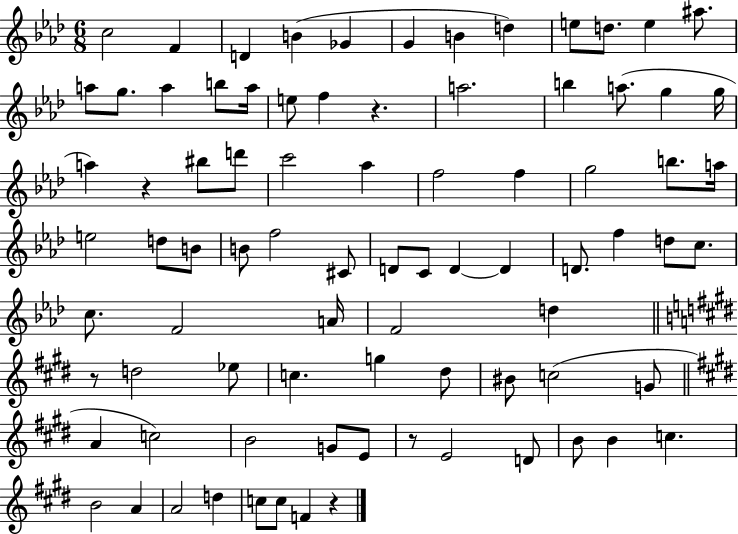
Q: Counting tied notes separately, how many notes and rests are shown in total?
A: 83